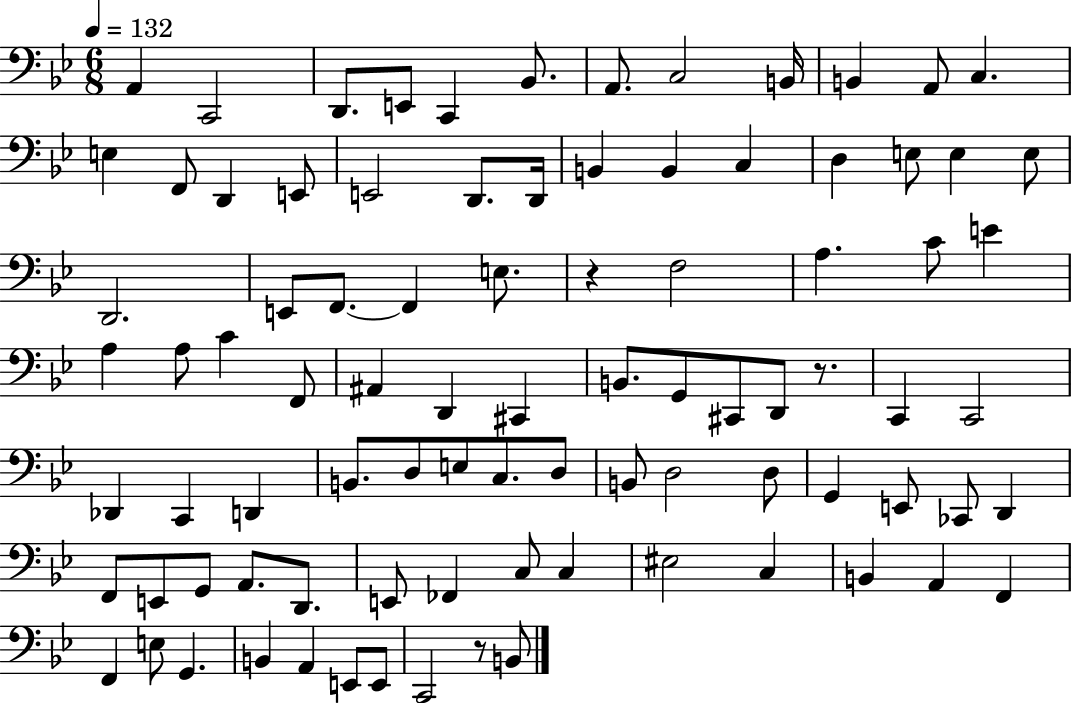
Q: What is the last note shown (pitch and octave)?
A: B2